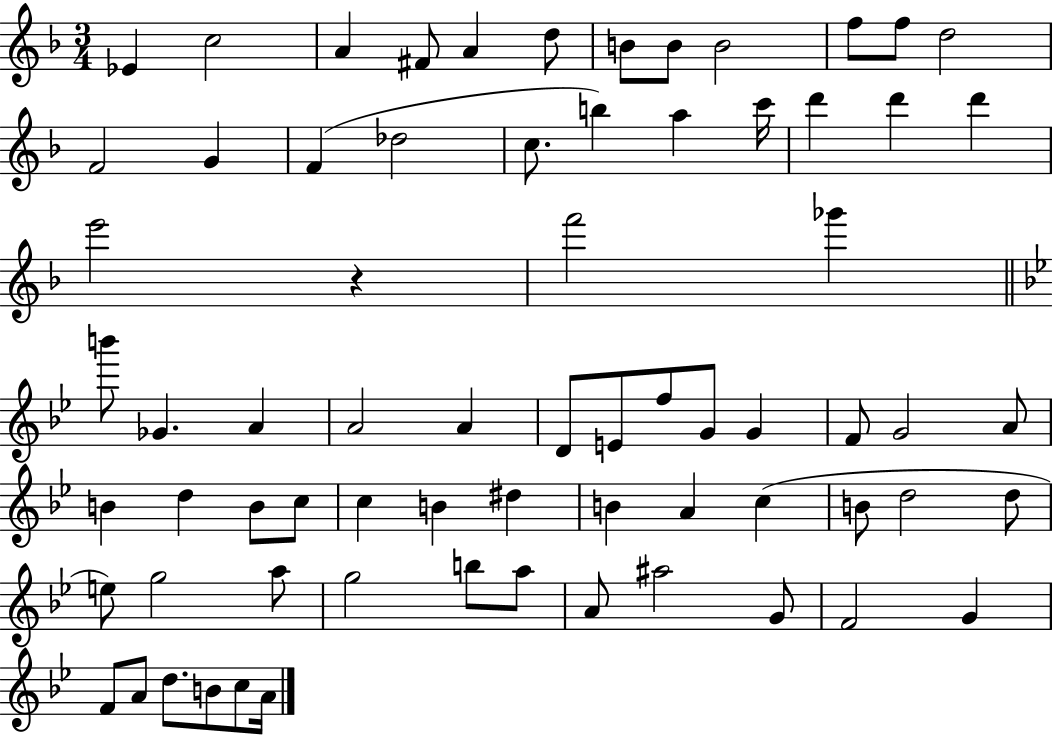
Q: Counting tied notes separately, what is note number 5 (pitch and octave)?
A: A4